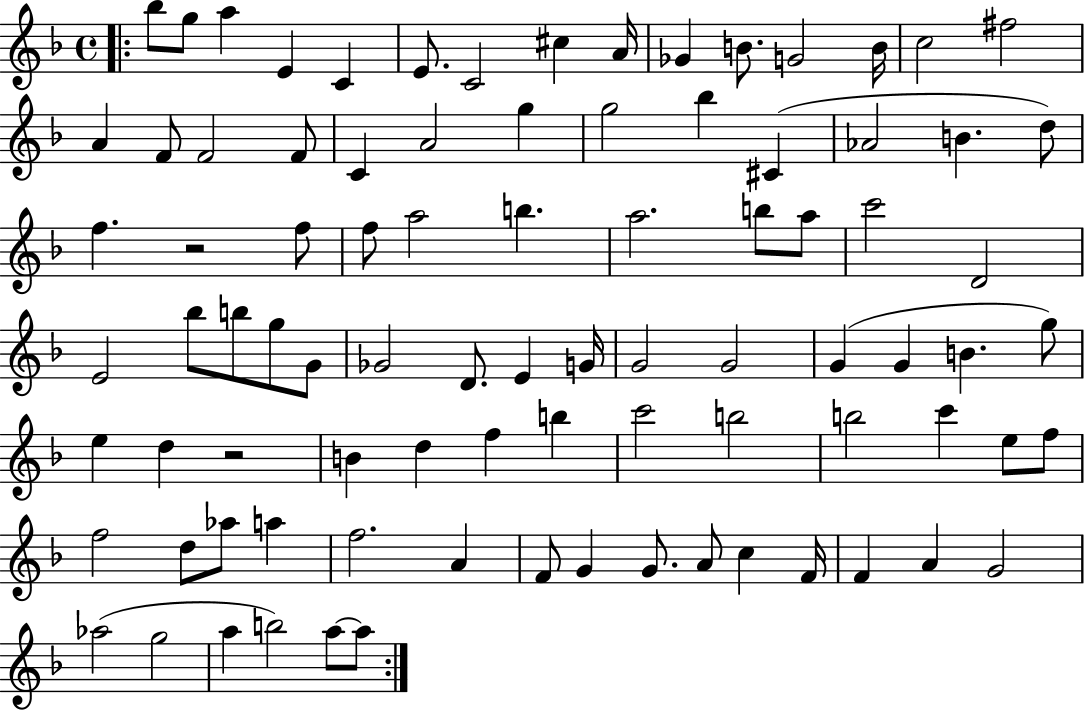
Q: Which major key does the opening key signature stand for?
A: F major